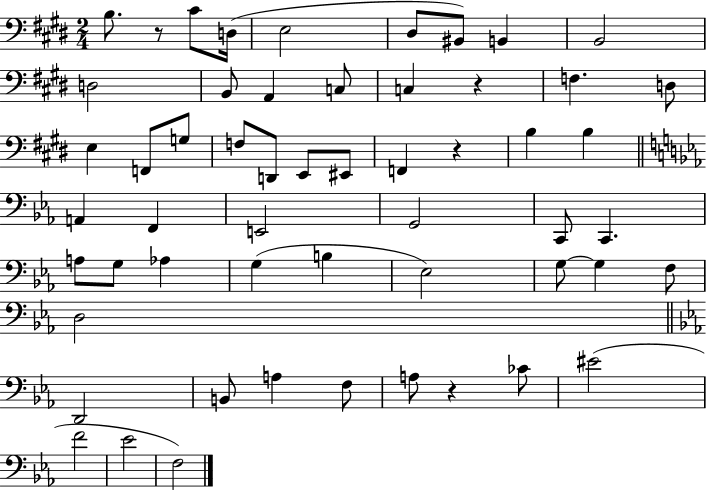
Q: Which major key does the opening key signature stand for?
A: E major